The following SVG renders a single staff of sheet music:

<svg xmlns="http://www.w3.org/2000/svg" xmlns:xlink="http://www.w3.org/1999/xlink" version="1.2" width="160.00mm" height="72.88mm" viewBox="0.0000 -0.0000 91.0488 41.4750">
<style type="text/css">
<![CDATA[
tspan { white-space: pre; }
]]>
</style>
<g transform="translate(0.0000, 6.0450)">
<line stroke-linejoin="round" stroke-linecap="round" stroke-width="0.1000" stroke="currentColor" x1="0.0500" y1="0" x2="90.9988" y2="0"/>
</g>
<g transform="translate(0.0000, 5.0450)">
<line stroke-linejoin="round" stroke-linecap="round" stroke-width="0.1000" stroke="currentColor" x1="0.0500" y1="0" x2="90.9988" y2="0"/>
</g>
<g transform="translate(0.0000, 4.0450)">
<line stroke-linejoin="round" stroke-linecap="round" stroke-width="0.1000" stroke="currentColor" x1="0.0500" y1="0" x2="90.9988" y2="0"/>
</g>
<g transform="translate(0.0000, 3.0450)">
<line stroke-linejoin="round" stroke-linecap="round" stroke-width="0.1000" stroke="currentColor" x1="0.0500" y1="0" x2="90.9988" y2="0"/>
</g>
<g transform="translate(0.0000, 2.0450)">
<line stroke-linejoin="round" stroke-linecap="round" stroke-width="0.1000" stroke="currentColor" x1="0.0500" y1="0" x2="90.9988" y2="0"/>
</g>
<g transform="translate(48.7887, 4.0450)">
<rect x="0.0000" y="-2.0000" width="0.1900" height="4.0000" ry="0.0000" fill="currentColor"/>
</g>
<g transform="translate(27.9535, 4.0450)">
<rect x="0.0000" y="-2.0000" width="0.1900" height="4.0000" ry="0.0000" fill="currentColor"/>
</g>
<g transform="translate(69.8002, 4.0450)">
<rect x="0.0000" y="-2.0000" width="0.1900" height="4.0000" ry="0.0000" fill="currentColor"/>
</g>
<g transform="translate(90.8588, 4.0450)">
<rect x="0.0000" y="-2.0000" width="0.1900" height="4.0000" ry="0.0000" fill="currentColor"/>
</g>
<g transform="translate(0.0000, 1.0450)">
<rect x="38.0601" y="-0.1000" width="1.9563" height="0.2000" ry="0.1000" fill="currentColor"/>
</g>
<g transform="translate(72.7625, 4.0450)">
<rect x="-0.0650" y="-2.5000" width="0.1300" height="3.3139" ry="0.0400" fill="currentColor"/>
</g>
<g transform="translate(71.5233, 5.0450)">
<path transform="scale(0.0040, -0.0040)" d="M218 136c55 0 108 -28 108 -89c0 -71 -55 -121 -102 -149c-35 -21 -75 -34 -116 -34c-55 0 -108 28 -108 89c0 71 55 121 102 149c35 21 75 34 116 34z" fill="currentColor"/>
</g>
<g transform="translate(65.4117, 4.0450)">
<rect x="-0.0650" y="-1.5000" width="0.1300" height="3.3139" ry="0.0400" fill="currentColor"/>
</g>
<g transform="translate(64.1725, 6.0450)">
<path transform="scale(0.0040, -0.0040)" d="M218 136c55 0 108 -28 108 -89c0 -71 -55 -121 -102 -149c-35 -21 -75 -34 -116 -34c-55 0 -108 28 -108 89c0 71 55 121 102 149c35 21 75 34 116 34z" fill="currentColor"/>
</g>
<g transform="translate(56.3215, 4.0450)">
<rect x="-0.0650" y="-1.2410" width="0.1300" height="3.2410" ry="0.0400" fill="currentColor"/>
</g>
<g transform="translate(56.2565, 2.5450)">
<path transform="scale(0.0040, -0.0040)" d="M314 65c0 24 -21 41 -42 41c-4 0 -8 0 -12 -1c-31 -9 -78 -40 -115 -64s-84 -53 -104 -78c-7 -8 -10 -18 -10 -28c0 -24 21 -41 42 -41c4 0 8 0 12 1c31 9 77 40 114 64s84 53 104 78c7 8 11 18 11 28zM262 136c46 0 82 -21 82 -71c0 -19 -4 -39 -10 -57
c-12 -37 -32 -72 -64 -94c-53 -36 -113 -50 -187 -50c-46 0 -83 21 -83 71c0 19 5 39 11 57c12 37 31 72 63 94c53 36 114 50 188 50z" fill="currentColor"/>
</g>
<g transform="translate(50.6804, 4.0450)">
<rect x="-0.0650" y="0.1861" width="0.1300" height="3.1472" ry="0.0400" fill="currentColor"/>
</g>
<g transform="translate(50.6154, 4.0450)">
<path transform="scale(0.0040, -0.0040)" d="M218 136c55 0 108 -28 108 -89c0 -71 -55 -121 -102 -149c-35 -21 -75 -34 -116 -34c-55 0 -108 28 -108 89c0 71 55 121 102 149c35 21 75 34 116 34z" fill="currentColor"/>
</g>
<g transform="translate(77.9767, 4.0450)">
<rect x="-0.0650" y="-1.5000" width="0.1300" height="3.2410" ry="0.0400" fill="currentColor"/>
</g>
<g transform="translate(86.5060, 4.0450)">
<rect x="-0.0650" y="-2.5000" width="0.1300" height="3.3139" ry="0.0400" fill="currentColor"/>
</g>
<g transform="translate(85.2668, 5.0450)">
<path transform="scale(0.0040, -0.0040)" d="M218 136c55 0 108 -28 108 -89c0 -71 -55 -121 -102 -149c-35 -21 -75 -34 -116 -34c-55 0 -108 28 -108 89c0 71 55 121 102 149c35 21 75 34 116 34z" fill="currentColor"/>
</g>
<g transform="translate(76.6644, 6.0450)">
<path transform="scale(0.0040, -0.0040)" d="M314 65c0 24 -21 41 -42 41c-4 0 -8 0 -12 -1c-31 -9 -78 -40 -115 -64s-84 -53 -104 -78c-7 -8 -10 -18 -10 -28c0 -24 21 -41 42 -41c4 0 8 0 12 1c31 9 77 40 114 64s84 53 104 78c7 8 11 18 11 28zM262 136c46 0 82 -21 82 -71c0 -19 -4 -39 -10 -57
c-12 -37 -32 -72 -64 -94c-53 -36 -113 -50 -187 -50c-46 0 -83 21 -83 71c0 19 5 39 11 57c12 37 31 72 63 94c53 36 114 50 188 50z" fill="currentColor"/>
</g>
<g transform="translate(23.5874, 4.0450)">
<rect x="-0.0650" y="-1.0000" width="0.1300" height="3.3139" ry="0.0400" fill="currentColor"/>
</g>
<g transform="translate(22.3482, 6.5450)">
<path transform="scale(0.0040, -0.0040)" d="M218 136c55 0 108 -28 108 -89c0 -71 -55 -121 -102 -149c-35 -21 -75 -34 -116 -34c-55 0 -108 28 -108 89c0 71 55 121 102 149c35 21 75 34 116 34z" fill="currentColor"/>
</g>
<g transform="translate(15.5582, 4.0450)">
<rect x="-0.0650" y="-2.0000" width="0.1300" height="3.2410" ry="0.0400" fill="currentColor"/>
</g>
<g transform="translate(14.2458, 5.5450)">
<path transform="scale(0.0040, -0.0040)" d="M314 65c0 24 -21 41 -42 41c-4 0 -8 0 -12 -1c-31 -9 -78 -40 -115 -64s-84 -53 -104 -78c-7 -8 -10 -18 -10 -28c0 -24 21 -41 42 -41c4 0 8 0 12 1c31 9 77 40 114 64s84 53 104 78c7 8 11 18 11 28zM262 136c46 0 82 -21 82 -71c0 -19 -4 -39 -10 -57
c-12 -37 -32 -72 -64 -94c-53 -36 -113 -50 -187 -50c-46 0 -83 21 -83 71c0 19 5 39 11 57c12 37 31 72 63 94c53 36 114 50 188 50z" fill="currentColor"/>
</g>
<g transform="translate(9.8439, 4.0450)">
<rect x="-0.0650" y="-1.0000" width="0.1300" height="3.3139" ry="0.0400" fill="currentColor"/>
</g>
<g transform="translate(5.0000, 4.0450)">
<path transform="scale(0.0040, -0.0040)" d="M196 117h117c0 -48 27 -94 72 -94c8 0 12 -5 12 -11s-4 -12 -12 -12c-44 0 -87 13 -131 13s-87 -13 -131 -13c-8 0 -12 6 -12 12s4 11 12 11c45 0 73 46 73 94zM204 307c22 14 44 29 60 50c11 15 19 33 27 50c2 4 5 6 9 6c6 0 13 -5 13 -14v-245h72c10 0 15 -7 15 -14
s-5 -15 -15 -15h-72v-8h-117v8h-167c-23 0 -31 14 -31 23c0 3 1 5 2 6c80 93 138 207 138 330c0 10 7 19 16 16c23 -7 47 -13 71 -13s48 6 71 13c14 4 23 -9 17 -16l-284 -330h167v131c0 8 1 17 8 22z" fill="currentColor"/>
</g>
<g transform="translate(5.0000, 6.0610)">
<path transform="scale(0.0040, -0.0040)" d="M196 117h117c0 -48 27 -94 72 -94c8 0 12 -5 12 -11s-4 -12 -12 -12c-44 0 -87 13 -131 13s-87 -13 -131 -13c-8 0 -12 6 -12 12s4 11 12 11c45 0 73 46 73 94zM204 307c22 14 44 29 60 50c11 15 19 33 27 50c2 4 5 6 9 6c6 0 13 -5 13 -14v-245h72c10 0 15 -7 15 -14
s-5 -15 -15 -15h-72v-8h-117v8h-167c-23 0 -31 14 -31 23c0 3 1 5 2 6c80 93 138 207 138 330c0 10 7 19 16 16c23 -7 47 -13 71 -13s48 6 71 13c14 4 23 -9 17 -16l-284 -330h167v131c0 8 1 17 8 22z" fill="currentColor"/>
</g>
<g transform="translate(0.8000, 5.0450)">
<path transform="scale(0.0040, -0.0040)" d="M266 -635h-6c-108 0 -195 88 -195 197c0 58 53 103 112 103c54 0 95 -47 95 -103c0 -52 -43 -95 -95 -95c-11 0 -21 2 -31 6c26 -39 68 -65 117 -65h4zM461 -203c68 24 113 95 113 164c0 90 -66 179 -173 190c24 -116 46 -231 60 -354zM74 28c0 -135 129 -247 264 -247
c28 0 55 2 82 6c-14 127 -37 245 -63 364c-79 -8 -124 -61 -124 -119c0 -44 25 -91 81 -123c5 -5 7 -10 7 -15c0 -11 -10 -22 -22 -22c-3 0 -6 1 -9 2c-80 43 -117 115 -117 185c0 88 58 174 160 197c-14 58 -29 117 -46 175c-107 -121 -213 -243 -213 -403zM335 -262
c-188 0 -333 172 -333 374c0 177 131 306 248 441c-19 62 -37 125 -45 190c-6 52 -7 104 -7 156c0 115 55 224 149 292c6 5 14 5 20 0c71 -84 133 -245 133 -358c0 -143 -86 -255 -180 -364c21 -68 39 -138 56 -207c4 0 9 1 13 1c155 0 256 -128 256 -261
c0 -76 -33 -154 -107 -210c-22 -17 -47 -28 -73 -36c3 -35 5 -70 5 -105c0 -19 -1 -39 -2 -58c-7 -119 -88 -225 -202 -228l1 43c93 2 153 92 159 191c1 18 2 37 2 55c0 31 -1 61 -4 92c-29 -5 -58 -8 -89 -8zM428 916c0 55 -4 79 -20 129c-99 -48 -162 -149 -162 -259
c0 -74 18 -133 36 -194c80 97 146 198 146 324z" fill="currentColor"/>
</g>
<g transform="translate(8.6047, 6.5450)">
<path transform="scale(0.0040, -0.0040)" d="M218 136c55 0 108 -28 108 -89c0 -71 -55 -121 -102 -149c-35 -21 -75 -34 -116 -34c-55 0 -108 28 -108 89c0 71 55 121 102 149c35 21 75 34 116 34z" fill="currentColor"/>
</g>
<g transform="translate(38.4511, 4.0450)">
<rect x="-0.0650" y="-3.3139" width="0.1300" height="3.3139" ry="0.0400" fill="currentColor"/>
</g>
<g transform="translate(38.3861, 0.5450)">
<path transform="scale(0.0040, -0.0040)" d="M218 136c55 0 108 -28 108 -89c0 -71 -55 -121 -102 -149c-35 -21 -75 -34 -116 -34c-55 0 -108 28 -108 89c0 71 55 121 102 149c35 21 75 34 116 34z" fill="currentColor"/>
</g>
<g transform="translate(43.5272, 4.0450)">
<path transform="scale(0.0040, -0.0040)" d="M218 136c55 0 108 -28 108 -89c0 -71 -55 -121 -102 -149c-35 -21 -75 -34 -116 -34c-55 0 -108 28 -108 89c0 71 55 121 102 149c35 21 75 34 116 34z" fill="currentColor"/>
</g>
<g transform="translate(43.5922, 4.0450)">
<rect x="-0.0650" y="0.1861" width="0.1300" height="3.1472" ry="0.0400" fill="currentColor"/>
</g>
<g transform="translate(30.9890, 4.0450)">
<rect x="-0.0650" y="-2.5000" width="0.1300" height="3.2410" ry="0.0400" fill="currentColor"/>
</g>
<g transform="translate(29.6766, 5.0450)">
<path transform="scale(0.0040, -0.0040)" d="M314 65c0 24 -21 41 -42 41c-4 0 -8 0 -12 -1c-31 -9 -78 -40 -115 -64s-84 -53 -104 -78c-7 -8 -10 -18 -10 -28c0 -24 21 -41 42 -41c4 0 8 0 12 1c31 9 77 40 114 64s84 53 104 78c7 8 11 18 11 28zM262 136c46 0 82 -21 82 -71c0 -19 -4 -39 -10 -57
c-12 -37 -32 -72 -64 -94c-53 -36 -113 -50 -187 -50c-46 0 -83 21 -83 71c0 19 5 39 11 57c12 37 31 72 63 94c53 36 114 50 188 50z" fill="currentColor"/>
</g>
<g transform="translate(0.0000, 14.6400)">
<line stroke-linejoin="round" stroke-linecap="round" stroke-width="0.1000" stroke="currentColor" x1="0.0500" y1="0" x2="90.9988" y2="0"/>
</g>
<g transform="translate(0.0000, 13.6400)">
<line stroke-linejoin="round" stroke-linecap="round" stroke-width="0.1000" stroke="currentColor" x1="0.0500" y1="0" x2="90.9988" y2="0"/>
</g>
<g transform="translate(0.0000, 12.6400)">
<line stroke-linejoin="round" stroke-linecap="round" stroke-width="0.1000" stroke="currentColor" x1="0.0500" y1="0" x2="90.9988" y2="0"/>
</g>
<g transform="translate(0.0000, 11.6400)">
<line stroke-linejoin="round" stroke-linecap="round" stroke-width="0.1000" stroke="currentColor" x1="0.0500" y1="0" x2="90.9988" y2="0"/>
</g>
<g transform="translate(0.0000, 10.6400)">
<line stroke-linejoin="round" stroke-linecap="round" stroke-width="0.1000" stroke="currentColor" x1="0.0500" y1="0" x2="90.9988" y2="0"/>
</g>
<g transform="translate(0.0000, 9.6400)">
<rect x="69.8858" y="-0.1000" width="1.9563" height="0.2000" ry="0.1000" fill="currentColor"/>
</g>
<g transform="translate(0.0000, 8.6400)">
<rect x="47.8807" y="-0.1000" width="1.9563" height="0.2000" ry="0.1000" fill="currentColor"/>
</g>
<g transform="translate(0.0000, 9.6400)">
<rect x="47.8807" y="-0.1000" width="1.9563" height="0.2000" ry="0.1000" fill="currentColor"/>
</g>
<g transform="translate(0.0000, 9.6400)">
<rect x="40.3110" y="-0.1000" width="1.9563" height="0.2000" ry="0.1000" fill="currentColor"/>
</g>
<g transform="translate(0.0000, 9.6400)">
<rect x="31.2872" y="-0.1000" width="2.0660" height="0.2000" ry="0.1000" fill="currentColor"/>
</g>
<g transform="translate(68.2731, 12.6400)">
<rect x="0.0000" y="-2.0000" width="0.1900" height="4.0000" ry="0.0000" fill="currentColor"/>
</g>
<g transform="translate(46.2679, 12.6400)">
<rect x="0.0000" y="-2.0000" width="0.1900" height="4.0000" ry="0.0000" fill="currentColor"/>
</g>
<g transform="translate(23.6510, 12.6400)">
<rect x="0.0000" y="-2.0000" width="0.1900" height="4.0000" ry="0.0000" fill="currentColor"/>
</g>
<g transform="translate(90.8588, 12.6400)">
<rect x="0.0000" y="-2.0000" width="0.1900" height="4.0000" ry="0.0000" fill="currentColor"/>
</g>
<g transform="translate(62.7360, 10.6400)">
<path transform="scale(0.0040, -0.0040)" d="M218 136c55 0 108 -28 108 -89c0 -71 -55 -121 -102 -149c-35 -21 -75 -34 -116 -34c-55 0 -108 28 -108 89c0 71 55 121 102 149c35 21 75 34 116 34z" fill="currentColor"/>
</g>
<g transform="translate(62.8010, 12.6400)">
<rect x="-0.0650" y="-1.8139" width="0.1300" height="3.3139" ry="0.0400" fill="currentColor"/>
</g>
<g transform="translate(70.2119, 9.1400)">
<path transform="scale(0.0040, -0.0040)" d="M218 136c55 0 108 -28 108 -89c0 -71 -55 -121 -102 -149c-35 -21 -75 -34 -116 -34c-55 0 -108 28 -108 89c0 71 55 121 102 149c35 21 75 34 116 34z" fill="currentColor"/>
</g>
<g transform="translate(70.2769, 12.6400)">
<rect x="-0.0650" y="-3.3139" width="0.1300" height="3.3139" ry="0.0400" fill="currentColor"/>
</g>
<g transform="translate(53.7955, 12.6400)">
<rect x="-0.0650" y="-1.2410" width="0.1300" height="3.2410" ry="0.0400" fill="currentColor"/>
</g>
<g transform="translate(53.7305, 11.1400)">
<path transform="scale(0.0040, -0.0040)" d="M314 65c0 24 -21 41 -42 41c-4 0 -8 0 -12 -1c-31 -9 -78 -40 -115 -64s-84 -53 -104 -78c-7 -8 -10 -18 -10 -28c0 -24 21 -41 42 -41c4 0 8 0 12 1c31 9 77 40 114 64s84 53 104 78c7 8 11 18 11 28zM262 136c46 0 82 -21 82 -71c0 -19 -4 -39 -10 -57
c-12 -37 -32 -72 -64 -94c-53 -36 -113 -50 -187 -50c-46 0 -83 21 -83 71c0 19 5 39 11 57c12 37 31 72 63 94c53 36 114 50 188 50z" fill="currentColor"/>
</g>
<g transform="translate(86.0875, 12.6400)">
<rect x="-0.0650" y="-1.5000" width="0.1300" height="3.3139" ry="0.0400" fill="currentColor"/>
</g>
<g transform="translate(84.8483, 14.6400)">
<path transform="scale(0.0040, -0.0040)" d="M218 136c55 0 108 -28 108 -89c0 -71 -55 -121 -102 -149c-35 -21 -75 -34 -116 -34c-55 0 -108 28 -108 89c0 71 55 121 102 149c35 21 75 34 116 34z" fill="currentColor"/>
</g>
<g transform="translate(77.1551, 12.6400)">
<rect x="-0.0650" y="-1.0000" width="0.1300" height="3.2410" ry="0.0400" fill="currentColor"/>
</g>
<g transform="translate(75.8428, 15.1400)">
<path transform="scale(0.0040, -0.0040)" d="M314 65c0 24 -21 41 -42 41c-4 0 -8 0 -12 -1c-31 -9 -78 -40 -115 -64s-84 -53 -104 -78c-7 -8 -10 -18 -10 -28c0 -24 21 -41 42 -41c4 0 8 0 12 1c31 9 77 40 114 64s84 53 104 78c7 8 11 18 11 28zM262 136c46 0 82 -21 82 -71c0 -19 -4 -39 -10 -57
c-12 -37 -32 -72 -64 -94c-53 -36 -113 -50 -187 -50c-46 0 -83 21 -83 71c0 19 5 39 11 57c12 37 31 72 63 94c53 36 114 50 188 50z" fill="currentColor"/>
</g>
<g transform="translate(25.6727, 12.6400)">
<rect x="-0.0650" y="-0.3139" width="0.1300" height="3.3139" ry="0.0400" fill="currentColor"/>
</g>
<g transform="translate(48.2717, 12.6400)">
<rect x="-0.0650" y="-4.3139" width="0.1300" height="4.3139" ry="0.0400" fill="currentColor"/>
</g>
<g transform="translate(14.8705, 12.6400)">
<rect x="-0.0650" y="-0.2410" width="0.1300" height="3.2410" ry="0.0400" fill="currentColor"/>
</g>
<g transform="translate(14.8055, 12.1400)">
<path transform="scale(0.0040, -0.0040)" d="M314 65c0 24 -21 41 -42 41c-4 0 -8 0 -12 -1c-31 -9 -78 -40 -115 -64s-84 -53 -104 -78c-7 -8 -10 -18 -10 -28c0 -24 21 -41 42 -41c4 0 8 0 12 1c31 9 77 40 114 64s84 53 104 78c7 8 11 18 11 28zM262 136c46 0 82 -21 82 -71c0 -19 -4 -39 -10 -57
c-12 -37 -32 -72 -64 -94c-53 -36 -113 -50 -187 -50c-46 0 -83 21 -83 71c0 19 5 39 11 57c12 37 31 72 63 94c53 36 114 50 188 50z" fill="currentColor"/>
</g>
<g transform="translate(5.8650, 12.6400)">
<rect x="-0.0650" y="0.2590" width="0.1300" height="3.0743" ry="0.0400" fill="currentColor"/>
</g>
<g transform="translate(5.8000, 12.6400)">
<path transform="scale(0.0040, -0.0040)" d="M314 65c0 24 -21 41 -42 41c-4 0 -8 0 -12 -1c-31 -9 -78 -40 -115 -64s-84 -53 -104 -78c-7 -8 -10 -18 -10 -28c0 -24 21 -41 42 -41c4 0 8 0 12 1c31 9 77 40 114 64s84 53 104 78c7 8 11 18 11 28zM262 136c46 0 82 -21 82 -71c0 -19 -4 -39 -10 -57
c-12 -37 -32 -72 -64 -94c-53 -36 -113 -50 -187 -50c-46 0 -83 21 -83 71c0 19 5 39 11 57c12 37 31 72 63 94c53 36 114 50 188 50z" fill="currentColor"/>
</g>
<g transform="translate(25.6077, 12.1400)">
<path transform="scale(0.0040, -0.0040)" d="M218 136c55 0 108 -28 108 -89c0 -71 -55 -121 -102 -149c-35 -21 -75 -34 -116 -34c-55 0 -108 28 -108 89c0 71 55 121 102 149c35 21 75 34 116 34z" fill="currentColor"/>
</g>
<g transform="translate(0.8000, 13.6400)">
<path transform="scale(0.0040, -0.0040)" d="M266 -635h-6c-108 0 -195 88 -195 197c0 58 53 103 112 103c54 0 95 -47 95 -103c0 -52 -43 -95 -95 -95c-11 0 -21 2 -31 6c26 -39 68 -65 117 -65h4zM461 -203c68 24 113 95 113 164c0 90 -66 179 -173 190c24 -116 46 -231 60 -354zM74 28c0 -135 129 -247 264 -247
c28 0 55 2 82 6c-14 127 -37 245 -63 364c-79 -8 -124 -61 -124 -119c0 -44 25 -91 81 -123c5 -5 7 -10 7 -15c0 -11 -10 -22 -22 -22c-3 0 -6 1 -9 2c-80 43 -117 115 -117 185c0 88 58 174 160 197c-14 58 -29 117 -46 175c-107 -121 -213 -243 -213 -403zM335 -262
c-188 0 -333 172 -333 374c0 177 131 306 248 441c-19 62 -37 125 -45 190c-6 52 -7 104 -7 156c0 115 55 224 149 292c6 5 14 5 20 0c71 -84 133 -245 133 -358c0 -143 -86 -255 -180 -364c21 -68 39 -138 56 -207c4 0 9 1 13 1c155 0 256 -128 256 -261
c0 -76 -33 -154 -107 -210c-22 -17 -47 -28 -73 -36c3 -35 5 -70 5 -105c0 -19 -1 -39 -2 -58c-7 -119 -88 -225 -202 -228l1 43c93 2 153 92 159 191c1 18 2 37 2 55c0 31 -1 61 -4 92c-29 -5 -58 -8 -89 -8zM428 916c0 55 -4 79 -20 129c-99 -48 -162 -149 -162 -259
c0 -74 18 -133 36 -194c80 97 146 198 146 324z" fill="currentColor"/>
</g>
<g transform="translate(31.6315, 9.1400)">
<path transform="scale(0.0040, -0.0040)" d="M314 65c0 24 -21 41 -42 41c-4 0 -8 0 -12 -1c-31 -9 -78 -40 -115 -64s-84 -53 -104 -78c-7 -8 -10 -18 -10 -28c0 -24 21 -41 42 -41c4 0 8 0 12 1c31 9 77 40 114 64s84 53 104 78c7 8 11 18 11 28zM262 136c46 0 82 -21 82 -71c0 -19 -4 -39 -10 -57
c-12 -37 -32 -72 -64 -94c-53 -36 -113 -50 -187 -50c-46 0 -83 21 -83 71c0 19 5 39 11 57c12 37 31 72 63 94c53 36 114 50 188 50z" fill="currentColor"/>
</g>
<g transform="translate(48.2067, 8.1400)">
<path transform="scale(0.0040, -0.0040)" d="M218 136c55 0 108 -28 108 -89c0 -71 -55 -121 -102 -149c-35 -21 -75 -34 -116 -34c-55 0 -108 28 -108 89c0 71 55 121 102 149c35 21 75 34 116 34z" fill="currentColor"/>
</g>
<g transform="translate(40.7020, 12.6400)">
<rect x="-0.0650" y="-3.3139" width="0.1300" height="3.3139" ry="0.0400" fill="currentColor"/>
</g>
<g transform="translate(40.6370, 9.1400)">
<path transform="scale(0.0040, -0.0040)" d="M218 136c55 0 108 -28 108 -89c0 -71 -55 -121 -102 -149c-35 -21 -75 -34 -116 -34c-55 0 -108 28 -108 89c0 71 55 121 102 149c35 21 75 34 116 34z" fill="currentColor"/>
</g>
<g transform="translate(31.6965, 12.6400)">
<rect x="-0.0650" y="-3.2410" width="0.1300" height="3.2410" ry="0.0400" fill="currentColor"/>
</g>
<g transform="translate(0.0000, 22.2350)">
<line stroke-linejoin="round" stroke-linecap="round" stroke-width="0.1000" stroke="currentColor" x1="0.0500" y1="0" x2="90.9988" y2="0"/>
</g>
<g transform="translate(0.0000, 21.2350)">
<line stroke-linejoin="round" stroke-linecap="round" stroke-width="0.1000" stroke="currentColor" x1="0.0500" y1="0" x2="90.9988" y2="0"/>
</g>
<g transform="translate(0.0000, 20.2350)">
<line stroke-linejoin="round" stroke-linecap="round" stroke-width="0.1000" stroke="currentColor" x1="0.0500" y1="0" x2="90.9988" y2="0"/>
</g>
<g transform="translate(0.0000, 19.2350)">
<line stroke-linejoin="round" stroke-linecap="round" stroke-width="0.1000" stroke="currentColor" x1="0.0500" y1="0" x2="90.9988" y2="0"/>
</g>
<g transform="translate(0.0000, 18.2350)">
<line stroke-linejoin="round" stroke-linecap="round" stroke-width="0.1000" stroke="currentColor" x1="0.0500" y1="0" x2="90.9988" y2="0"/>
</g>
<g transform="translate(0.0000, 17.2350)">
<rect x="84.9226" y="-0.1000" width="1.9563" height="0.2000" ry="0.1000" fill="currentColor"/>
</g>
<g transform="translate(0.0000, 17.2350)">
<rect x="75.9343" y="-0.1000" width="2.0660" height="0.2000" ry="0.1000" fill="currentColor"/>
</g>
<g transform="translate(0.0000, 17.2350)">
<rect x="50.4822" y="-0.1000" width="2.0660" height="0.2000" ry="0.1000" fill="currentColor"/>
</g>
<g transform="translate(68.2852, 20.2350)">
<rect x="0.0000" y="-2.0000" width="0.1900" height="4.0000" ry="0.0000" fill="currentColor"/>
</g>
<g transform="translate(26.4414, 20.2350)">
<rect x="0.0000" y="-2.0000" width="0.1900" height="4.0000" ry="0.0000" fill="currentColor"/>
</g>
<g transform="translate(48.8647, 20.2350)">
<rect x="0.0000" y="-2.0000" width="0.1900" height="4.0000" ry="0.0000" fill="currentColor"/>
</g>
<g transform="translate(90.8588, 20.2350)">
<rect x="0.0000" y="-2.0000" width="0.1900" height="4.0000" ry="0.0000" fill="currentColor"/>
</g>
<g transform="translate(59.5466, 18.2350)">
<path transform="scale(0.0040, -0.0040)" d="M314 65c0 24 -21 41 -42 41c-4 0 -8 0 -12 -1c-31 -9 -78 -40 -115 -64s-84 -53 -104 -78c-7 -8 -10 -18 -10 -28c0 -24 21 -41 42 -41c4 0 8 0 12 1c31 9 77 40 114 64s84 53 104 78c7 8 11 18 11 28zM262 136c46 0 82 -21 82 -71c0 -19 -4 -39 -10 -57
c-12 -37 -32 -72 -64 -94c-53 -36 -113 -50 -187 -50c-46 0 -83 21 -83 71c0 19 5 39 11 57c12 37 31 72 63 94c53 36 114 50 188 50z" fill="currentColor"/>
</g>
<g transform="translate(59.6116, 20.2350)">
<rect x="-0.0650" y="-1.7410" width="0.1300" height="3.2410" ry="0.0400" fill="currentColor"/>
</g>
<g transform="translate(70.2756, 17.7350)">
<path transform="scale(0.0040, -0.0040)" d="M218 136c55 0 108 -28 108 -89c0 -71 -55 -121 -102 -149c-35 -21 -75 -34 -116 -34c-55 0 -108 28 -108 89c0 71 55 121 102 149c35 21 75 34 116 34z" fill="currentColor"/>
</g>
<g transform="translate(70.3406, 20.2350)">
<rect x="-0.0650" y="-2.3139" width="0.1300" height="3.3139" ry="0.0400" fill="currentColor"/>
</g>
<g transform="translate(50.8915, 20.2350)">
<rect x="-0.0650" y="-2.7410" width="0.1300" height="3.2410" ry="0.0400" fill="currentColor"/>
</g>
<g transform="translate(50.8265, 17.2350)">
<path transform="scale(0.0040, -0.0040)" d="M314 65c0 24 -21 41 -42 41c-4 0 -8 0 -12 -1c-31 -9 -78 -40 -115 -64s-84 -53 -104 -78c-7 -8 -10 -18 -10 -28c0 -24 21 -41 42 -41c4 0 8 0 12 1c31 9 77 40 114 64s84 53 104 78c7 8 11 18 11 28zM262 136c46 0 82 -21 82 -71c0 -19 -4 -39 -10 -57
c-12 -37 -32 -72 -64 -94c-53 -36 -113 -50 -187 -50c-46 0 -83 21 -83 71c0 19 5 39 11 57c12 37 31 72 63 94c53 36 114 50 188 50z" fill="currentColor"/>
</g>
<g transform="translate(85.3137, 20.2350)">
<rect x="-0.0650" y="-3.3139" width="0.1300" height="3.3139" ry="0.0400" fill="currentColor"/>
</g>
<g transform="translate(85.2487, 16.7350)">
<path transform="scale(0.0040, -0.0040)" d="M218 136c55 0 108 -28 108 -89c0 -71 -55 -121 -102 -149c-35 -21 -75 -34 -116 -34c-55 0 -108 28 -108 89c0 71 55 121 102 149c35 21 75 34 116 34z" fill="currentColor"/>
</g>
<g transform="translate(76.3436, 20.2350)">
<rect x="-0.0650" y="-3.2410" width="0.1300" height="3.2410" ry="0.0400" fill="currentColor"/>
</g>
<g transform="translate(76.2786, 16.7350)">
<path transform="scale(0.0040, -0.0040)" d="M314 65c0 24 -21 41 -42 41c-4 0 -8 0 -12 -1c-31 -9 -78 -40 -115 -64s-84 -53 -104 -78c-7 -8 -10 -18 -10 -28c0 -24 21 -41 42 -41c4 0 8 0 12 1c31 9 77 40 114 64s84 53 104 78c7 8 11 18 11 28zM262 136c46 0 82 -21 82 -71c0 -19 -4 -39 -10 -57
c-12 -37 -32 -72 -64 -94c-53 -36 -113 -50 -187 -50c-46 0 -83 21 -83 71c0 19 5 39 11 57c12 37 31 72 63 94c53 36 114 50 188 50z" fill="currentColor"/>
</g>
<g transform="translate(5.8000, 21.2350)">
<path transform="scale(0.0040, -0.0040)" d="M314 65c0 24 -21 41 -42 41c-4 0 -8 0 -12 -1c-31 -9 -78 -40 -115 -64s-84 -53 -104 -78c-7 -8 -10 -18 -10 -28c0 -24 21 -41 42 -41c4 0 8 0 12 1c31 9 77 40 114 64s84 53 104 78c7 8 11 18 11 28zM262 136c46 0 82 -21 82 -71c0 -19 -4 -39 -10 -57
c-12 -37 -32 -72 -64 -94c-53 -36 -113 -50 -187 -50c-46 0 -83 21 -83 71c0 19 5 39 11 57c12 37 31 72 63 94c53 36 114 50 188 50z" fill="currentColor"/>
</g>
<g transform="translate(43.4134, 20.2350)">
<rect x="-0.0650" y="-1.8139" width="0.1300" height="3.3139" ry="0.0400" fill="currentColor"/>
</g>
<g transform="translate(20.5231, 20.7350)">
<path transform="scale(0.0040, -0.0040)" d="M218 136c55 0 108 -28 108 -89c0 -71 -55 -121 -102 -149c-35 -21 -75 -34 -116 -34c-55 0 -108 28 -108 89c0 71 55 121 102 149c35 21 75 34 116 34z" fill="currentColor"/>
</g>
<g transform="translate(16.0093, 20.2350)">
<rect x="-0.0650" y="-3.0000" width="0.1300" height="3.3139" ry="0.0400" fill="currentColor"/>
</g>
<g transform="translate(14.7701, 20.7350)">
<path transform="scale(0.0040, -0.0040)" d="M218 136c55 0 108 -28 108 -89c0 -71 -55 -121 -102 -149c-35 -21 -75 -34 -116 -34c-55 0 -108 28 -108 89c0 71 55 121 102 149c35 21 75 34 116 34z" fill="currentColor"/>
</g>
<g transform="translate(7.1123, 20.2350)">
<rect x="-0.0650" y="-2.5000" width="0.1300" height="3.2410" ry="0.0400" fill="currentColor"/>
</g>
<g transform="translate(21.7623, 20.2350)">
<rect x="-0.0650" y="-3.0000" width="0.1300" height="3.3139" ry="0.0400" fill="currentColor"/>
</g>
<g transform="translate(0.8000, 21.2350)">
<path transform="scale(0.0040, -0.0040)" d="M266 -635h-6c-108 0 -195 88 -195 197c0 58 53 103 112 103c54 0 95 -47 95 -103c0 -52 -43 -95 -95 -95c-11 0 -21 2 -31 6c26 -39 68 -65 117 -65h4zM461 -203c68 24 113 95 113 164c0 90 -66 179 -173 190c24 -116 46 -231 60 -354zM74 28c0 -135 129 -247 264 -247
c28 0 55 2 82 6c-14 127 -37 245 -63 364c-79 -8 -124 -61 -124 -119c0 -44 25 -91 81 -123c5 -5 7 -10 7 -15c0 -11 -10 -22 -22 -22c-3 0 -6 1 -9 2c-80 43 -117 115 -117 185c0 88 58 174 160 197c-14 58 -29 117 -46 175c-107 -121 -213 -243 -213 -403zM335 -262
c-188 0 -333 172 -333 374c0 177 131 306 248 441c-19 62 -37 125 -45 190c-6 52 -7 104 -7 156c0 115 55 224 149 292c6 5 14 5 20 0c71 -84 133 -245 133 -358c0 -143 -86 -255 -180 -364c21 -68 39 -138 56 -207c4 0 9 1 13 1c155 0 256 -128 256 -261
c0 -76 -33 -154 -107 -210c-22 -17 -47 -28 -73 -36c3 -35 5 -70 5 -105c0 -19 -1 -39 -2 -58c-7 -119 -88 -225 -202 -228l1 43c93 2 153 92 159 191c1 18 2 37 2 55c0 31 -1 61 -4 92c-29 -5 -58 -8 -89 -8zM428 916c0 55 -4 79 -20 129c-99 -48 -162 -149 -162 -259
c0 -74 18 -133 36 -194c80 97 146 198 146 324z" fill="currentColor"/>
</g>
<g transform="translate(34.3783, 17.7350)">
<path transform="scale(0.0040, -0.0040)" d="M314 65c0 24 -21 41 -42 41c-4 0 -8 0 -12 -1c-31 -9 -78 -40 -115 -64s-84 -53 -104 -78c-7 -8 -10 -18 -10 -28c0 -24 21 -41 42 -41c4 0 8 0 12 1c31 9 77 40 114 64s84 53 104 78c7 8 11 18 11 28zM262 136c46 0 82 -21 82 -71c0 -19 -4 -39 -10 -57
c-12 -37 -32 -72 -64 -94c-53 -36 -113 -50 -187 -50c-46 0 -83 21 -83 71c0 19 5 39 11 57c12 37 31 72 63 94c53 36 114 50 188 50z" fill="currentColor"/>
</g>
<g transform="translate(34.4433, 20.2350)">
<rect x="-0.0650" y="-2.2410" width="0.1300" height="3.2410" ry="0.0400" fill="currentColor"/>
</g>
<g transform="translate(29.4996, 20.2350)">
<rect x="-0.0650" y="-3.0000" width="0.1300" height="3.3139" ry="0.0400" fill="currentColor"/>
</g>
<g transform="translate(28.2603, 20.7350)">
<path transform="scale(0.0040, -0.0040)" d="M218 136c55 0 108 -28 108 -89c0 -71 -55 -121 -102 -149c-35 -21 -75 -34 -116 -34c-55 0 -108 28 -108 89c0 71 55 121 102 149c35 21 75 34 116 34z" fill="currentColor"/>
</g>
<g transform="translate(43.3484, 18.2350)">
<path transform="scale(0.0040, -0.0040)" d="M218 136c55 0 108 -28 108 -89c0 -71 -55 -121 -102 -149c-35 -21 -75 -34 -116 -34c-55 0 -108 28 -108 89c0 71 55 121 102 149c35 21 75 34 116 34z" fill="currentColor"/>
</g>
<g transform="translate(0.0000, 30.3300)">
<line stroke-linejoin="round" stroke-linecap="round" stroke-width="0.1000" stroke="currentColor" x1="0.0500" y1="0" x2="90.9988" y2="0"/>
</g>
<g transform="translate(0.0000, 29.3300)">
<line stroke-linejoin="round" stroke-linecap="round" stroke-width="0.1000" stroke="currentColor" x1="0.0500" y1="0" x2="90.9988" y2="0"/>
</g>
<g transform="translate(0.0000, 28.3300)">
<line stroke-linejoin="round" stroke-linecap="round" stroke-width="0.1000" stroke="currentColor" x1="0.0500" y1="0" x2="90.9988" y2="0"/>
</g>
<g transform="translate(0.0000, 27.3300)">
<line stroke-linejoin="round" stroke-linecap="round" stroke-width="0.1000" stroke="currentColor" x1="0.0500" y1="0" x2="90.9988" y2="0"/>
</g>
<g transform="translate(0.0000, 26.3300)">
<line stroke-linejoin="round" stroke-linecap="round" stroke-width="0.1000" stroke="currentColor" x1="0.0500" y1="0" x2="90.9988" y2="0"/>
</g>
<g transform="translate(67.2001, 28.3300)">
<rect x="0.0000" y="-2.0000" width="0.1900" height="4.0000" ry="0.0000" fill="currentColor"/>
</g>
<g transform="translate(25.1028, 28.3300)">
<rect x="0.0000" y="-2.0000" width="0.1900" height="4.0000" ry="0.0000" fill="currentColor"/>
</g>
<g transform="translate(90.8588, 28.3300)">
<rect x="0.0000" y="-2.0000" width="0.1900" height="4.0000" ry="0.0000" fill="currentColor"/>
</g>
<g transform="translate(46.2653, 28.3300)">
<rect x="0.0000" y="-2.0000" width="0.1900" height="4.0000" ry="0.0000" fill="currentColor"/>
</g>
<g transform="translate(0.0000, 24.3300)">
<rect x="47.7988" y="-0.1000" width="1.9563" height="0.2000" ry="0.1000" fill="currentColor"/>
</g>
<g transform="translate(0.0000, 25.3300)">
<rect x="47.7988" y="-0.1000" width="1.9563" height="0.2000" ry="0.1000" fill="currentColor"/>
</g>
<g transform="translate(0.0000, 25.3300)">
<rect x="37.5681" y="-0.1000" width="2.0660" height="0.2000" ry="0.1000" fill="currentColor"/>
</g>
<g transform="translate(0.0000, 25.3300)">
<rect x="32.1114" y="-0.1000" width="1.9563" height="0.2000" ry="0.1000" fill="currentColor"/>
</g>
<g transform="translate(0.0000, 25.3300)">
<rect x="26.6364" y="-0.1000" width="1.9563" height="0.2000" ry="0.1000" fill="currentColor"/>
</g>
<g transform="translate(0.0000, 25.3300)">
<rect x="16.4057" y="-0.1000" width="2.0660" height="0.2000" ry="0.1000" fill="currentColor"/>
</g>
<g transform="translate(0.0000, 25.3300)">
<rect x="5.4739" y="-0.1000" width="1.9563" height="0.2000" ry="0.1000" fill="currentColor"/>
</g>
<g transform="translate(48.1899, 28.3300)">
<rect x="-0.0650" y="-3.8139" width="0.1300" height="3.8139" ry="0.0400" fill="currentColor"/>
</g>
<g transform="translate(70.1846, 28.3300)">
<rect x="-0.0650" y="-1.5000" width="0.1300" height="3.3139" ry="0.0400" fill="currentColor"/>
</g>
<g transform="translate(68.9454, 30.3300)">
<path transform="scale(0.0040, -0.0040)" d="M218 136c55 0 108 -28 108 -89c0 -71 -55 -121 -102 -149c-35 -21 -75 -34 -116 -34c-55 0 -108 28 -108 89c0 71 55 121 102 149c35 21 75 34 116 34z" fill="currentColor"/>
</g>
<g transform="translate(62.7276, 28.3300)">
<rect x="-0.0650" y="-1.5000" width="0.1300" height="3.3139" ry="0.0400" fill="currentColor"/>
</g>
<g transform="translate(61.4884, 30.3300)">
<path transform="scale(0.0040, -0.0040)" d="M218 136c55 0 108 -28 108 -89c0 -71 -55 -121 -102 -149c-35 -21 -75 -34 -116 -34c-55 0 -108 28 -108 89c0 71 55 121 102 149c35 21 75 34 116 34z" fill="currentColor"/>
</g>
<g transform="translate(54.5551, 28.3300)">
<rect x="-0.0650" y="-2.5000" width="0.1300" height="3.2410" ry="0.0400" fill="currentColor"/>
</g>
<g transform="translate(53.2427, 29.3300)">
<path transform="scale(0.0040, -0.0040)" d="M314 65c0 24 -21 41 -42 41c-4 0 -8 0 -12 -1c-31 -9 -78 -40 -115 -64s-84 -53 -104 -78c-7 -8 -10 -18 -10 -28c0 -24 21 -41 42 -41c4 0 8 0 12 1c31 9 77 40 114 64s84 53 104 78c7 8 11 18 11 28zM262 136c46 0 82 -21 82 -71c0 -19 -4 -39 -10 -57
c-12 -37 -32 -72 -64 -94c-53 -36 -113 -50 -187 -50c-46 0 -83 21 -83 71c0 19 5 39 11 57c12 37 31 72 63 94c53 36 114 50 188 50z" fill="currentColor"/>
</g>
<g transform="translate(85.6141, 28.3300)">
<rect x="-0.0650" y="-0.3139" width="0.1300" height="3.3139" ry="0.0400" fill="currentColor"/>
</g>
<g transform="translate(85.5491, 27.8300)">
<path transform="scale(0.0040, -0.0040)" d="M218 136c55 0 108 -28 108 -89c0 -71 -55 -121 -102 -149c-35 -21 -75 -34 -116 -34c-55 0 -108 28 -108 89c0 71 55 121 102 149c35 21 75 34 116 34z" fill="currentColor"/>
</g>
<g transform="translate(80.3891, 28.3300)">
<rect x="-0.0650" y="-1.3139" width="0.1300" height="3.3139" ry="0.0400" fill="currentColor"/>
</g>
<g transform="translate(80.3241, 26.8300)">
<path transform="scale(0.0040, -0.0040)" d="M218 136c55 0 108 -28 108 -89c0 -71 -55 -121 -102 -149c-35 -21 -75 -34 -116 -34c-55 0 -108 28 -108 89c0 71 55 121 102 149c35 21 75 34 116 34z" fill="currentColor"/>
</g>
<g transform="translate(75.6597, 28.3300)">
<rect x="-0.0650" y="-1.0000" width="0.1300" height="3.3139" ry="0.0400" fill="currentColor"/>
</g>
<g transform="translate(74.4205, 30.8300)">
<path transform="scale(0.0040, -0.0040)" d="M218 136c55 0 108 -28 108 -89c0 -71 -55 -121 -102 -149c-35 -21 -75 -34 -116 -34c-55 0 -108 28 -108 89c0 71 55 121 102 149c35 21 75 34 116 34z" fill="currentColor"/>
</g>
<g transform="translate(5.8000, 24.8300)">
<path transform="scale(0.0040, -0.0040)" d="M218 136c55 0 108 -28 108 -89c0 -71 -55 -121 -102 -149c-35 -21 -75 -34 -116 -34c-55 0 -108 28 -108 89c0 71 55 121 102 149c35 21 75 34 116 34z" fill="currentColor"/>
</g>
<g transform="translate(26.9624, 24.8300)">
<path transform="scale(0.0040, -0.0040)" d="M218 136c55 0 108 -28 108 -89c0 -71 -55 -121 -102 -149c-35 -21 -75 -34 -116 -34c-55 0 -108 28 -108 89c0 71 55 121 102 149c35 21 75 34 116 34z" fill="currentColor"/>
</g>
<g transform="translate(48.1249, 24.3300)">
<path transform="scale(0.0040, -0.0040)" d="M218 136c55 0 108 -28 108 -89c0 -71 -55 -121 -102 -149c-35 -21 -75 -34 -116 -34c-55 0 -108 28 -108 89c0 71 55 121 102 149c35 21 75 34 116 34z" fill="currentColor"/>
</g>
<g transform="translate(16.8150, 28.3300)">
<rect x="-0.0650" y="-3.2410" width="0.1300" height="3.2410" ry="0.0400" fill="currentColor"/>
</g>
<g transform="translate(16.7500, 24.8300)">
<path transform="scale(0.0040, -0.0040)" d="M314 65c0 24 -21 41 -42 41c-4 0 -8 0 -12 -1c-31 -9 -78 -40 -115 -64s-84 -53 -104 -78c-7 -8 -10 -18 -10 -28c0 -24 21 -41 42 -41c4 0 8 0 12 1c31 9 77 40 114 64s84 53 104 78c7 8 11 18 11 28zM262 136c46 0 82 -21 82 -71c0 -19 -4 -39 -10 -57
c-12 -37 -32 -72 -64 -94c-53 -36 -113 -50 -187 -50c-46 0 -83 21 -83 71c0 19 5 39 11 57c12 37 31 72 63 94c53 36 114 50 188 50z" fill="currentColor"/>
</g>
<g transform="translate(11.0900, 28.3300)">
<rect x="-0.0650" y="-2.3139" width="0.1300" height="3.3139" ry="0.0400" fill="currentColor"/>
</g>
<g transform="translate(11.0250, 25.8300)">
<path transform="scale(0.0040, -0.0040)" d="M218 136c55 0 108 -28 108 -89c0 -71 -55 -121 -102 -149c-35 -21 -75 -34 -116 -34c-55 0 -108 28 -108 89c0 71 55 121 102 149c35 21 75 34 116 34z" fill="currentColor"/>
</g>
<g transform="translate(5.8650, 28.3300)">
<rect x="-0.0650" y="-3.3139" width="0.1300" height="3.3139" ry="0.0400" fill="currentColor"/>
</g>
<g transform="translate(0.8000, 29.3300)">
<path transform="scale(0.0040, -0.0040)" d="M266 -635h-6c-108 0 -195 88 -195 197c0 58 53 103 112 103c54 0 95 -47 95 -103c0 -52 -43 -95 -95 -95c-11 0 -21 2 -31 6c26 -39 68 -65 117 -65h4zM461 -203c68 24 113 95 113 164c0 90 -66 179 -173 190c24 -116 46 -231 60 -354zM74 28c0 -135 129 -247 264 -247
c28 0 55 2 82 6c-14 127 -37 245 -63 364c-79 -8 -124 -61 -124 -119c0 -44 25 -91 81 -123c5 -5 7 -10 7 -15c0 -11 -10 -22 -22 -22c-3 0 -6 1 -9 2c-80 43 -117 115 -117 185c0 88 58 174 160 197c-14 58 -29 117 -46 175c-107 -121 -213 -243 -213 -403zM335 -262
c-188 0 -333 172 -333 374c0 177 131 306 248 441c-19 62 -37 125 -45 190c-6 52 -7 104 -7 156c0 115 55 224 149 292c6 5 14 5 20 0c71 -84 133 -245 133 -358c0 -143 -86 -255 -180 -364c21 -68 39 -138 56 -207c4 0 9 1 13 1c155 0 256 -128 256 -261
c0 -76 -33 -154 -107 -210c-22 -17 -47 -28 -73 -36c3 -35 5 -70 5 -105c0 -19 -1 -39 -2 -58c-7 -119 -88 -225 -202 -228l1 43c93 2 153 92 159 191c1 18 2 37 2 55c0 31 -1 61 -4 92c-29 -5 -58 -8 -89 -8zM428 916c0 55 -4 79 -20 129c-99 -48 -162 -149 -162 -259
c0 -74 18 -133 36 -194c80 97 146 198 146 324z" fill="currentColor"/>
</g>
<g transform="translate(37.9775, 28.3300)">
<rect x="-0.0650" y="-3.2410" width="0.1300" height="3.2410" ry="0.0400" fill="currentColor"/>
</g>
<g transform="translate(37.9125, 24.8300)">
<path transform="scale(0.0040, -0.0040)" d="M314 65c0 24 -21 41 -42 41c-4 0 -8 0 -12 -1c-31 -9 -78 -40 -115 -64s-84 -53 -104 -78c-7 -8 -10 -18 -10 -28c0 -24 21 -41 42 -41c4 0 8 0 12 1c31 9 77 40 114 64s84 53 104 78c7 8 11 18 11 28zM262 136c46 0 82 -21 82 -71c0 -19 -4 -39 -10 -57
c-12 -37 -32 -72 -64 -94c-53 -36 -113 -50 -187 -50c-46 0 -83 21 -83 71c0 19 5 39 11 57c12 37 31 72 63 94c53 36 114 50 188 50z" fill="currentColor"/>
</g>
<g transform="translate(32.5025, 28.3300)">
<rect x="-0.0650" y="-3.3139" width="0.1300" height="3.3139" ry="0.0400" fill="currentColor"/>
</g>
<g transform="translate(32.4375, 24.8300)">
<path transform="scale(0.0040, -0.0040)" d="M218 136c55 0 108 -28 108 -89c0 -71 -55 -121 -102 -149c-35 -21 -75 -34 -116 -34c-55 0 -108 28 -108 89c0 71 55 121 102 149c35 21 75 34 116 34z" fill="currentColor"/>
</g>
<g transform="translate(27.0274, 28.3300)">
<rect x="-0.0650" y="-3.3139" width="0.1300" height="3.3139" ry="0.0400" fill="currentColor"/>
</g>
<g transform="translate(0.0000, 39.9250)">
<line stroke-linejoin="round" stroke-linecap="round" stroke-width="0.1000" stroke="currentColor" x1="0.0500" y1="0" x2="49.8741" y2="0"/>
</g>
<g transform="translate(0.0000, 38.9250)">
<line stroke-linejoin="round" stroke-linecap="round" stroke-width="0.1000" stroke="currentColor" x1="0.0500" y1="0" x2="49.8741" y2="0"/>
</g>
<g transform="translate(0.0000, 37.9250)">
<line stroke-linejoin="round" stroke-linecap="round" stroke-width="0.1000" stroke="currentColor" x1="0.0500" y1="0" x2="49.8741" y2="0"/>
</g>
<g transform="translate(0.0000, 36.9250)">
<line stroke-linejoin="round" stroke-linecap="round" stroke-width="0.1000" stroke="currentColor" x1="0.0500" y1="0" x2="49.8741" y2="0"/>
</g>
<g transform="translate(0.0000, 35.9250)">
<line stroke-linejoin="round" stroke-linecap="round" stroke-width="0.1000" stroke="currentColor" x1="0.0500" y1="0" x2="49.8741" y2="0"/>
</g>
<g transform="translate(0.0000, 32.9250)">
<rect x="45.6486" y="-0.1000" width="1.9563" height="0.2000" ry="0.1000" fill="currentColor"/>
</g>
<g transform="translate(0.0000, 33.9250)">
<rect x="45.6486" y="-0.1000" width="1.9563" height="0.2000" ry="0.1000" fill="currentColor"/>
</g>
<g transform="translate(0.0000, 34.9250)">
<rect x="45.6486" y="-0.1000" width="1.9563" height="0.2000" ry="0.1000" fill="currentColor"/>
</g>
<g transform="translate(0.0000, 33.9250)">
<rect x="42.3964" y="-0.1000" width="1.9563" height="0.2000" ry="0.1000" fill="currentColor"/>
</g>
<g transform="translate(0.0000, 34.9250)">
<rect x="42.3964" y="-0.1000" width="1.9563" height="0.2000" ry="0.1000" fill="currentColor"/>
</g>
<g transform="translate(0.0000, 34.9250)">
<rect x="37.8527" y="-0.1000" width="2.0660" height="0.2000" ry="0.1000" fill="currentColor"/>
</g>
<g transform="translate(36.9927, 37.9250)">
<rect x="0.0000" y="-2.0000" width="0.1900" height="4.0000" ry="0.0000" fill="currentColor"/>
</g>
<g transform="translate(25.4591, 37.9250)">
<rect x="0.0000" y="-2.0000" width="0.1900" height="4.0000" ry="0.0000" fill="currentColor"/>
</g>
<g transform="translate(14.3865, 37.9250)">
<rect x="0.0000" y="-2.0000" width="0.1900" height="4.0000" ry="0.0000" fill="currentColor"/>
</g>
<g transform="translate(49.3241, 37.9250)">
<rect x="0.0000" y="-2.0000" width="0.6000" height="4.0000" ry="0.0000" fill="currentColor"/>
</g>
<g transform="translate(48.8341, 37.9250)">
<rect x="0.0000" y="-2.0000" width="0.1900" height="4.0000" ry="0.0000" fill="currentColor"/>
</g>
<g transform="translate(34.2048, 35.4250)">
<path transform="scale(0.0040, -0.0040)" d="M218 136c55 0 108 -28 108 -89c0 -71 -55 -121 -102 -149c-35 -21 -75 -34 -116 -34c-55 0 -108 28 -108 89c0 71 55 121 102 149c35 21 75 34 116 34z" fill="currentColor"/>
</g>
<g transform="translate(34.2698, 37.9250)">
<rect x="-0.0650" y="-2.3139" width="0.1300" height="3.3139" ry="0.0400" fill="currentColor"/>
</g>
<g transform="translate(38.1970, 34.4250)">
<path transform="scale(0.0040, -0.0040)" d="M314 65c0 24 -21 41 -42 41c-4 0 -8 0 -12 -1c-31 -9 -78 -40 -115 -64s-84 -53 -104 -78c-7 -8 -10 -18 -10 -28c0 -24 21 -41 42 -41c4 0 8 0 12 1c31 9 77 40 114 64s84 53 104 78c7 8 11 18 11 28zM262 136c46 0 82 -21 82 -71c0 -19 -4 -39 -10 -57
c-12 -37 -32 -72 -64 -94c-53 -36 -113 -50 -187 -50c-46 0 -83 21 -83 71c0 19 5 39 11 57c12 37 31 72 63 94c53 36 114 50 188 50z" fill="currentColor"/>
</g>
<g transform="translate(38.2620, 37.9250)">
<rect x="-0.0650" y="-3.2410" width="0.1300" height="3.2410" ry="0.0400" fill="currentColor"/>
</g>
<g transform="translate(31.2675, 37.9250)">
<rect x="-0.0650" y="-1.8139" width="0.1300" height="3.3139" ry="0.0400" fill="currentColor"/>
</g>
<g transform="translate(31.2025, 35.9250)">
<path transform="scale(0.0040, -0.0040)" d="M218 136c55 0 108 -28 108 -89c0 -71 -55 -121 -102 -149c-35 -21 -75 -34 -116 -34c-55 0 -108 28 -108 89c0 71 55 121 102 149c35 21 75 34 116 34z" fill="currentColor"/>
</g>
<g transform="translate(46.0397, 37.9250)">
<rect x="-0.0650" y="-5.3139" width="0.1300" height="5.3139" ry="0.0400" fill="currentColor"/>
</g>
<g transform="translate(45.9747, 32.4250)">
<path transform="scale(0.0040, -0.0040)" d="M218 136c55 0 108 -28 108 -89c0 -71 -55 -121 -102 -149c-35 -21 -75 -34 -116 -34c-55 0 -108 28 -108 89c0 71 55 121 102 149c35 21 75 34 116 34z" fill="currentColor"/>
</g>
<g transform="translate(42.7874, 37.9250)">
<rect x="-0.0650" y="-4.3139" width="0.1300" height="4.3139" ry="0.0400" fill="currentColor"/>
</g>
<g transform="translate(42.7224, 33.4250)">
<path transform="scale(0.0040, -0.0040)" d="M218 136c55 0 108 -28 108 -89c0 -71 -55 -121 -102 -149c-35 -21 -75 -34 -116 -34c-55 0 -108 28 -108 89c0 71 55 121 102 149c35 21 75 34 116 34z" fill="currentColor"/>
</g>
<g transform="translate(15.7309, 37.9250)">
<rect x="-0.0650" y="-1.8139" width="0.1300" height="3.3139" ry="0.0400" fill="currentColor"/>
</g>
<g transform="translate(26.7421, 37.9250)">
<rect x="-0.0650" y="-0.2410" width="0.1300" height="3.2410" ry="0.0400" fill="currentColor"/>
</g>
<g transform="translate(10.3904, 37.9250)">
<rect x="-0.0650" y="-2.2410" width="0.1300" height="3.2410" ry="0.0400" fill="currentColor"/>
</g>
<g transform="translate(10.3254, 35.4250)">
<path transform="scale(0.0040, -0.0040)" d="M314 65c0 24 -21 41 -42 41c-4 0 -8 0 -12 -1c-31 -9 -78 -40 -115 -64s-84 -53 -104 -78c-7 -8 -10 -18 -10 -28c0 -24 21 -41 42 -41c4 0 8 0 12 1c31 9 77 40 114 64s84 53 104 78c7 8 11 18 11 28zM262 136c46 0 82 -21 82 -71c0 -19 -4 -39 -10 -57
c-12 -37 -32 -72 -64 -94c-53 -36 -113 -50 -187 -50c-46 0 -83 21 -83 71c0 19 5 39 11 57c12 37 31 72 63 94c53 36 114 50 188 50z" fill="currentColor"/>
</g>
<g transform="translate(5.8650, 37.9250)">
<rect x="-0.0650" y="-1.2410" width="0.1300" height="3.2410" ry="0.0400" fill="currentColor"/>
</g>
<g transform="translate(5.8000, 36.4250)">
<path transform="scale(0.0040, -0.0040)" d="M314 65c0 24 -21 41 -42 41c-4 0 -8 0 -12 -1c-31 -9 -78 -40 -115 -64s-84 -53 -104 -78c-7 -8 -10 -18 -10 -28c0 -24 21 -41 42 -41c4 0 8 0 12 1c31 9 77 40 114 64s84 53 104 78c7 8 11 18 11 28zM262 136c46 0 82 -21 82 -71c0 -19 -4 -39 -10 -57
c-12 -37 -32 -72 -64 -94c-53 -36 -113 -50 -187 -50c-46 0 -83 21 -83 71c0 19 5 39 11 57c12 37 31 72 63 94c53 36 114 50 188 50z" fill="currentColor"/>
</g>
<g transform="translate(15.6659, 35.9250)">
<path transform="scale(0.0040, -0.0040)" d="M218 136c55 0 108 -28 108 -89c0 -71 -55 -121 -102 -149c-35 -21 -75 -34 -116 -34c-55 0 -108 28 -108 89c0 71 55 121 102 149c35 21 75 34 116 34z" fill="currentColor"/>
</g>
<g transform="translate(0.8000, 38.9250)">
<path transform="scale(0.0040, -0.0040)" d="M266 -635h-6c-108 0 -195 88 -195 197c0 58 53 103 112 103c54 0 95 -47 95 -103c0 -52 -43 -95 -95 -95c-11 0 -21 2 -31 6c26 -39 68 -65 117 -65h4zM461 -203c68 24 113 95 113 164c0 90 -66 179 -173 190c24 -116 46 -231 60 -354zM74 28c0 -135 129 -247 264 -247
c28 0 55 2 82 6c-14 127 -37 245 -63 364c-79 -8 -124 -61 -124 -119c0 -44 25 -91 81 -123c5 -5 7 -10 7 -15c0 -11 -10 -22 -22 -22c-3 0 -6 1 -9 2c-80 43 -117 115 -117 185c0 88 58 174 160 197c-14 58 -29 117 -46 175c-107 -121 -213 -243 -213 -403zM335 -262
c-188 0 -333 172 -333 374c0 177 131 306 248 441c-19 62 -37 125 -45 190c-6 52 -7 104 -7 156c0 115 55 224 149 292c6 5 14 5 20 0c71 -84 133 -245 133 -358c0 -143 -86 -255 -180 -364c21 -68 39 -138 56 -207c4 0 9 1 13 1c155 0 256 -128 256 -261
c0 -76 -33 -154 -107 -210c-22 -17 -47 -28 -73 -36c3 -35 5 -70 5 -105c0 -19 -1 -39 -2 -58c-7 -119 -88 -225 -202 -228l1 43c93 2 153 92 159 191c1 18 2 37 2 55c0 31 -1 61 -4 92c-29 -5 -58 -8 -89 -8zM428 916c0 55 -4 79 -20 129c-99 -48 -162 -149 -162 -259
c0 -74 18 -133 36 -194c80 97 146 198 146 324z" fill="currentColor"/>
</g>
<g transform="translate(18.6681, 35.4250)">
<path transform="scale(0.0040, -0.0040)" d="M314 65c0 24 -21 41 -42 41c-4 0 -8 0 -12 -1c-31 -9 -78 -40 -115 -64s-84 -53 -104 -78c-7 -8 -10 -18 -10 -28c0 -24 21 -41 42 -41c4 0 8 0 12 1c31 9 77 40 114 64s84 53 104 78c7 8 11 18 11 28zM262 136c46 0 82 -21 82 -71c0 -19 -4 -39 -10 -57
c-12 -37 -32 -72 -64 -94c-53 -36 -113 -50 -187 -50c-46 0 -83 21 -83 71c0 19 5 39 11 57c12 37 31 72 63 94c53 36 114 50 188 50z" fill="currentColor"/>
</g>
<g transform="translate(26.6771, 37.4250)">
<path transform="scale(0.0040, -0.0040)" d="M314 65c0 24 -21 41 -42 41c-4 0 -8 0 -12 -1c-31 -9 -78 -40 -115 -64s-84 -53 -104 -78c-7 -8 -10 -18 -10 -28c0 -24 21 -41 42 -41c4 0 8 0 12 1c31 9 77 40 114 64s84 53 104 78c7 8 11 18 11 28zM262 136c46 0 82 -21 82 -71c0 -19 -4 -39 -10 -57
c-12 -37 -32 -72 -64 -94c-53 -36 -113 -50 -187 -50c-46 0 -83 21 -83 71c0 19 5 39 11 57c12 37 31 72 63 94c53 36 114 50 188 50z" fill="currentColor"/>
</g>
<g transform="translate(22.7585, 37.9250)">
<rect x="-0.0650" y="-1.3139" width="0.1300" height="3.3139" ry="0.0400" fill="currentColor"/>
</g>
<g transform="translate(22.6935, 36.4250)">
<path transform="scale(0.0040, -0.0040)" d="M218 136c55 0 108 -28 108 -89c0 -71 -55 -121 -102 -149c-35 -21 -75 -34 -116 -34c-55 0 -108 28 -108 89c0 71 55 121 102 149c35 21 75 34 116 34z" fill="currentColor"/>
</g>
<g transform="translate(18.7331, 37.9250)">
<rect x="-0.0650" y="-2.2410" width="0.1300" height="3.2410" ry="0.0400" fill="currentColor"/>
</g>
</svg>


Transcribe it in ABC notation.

X:1
T:
M:4/4
L:1/8
K:C
D2 F4 D2 | G4 b2 B2 | B2 e4 E2 | G2 E4 G2 |
B4 c4 | c2 b4 b2 | d'2 e4 f2 | b2 D4 E2 |
G4 A2 A2 | A2 g4 f2 | a4 f4 | g2 b4 b2 |
b2 g2 b4 | b2 b2 b4 | c'2 G4 E2 | E2 D2 e2 c2 |
e4 g4 | f2 g4 e2 | c4 f2 g2 | b4 d'2 f'2 |]